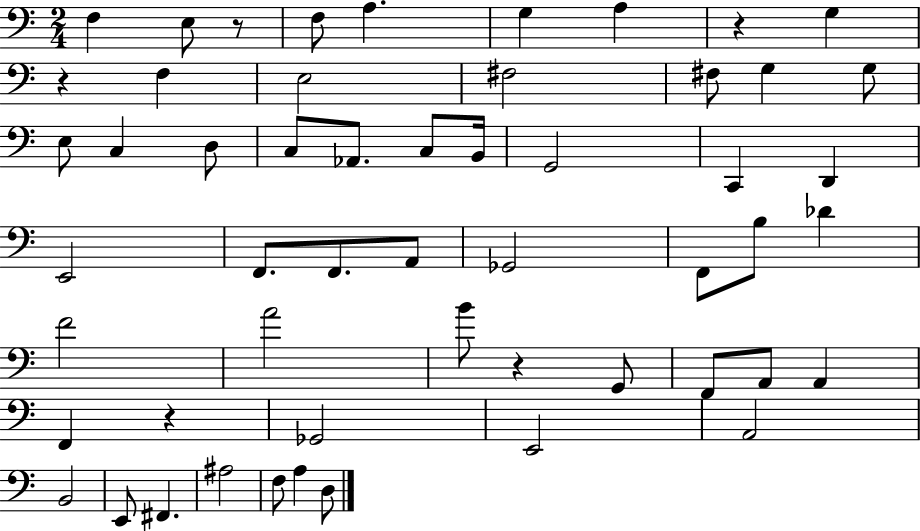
X:1
T:
M:2/4
L:1/8
K:C clef=bass
F,2 E, z | F, A,3 | G,2 A,2 | z2 G,2 |
z2 F,2 | E,4 | ^F,4 | ^F, G,2 G, |
E, C,2 D, | C, _A,,3/2 C, B,,/2 | G,,4 | C,,2 D,,2 |
E,,4 | F,,3/2 F,,3/2 A,, | _G,,4 | F,, B, _D2 |
F4 | A4 | B z2 G,, | F,, A,, A,,2 |
F,,2 z2 | _G,,4 | E,,4 | A,,4 |
B,,4 | E,, ^F,,3 | ^A,4 | F, A,2 D, |]